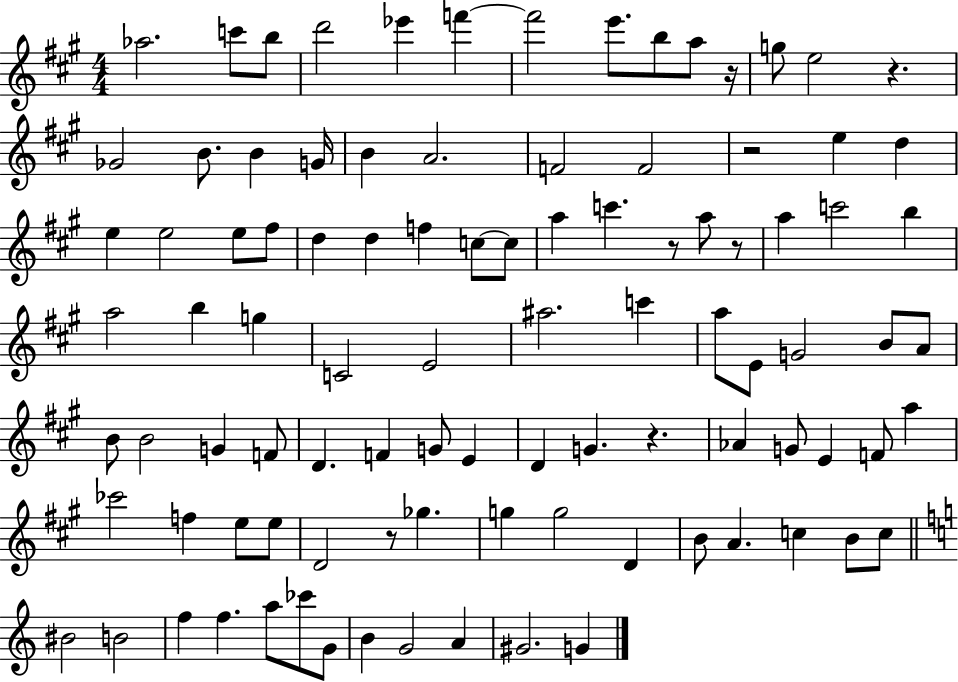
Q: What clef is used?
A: treble